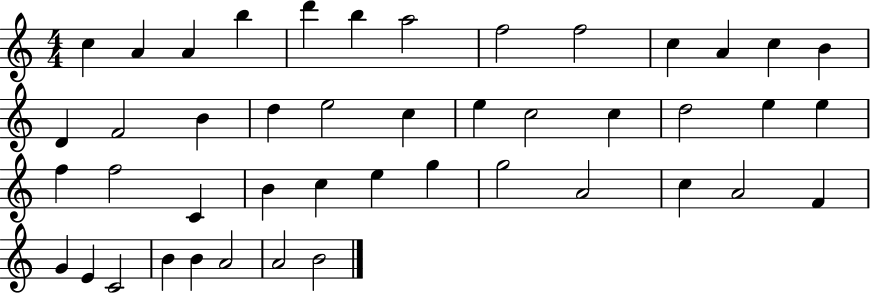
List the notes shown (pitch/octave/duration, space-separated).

C5/q A4/q A4/q B5/q D6/q B5/q A5/h F5/h F5/h C5/q A4/q C5/q B4/q D4/q F4/h B4/q D5/q E5/h C5/q E5/q C5/h C5/q D5/h E5/q E5/q F5/q F5/h C4/q B4/q C5/q E5/q G5/q G5/h A4/h C5/q A4/h F4/q G4/q E4/q C4/h B4/q B4/q A4/h A4/h B4/h